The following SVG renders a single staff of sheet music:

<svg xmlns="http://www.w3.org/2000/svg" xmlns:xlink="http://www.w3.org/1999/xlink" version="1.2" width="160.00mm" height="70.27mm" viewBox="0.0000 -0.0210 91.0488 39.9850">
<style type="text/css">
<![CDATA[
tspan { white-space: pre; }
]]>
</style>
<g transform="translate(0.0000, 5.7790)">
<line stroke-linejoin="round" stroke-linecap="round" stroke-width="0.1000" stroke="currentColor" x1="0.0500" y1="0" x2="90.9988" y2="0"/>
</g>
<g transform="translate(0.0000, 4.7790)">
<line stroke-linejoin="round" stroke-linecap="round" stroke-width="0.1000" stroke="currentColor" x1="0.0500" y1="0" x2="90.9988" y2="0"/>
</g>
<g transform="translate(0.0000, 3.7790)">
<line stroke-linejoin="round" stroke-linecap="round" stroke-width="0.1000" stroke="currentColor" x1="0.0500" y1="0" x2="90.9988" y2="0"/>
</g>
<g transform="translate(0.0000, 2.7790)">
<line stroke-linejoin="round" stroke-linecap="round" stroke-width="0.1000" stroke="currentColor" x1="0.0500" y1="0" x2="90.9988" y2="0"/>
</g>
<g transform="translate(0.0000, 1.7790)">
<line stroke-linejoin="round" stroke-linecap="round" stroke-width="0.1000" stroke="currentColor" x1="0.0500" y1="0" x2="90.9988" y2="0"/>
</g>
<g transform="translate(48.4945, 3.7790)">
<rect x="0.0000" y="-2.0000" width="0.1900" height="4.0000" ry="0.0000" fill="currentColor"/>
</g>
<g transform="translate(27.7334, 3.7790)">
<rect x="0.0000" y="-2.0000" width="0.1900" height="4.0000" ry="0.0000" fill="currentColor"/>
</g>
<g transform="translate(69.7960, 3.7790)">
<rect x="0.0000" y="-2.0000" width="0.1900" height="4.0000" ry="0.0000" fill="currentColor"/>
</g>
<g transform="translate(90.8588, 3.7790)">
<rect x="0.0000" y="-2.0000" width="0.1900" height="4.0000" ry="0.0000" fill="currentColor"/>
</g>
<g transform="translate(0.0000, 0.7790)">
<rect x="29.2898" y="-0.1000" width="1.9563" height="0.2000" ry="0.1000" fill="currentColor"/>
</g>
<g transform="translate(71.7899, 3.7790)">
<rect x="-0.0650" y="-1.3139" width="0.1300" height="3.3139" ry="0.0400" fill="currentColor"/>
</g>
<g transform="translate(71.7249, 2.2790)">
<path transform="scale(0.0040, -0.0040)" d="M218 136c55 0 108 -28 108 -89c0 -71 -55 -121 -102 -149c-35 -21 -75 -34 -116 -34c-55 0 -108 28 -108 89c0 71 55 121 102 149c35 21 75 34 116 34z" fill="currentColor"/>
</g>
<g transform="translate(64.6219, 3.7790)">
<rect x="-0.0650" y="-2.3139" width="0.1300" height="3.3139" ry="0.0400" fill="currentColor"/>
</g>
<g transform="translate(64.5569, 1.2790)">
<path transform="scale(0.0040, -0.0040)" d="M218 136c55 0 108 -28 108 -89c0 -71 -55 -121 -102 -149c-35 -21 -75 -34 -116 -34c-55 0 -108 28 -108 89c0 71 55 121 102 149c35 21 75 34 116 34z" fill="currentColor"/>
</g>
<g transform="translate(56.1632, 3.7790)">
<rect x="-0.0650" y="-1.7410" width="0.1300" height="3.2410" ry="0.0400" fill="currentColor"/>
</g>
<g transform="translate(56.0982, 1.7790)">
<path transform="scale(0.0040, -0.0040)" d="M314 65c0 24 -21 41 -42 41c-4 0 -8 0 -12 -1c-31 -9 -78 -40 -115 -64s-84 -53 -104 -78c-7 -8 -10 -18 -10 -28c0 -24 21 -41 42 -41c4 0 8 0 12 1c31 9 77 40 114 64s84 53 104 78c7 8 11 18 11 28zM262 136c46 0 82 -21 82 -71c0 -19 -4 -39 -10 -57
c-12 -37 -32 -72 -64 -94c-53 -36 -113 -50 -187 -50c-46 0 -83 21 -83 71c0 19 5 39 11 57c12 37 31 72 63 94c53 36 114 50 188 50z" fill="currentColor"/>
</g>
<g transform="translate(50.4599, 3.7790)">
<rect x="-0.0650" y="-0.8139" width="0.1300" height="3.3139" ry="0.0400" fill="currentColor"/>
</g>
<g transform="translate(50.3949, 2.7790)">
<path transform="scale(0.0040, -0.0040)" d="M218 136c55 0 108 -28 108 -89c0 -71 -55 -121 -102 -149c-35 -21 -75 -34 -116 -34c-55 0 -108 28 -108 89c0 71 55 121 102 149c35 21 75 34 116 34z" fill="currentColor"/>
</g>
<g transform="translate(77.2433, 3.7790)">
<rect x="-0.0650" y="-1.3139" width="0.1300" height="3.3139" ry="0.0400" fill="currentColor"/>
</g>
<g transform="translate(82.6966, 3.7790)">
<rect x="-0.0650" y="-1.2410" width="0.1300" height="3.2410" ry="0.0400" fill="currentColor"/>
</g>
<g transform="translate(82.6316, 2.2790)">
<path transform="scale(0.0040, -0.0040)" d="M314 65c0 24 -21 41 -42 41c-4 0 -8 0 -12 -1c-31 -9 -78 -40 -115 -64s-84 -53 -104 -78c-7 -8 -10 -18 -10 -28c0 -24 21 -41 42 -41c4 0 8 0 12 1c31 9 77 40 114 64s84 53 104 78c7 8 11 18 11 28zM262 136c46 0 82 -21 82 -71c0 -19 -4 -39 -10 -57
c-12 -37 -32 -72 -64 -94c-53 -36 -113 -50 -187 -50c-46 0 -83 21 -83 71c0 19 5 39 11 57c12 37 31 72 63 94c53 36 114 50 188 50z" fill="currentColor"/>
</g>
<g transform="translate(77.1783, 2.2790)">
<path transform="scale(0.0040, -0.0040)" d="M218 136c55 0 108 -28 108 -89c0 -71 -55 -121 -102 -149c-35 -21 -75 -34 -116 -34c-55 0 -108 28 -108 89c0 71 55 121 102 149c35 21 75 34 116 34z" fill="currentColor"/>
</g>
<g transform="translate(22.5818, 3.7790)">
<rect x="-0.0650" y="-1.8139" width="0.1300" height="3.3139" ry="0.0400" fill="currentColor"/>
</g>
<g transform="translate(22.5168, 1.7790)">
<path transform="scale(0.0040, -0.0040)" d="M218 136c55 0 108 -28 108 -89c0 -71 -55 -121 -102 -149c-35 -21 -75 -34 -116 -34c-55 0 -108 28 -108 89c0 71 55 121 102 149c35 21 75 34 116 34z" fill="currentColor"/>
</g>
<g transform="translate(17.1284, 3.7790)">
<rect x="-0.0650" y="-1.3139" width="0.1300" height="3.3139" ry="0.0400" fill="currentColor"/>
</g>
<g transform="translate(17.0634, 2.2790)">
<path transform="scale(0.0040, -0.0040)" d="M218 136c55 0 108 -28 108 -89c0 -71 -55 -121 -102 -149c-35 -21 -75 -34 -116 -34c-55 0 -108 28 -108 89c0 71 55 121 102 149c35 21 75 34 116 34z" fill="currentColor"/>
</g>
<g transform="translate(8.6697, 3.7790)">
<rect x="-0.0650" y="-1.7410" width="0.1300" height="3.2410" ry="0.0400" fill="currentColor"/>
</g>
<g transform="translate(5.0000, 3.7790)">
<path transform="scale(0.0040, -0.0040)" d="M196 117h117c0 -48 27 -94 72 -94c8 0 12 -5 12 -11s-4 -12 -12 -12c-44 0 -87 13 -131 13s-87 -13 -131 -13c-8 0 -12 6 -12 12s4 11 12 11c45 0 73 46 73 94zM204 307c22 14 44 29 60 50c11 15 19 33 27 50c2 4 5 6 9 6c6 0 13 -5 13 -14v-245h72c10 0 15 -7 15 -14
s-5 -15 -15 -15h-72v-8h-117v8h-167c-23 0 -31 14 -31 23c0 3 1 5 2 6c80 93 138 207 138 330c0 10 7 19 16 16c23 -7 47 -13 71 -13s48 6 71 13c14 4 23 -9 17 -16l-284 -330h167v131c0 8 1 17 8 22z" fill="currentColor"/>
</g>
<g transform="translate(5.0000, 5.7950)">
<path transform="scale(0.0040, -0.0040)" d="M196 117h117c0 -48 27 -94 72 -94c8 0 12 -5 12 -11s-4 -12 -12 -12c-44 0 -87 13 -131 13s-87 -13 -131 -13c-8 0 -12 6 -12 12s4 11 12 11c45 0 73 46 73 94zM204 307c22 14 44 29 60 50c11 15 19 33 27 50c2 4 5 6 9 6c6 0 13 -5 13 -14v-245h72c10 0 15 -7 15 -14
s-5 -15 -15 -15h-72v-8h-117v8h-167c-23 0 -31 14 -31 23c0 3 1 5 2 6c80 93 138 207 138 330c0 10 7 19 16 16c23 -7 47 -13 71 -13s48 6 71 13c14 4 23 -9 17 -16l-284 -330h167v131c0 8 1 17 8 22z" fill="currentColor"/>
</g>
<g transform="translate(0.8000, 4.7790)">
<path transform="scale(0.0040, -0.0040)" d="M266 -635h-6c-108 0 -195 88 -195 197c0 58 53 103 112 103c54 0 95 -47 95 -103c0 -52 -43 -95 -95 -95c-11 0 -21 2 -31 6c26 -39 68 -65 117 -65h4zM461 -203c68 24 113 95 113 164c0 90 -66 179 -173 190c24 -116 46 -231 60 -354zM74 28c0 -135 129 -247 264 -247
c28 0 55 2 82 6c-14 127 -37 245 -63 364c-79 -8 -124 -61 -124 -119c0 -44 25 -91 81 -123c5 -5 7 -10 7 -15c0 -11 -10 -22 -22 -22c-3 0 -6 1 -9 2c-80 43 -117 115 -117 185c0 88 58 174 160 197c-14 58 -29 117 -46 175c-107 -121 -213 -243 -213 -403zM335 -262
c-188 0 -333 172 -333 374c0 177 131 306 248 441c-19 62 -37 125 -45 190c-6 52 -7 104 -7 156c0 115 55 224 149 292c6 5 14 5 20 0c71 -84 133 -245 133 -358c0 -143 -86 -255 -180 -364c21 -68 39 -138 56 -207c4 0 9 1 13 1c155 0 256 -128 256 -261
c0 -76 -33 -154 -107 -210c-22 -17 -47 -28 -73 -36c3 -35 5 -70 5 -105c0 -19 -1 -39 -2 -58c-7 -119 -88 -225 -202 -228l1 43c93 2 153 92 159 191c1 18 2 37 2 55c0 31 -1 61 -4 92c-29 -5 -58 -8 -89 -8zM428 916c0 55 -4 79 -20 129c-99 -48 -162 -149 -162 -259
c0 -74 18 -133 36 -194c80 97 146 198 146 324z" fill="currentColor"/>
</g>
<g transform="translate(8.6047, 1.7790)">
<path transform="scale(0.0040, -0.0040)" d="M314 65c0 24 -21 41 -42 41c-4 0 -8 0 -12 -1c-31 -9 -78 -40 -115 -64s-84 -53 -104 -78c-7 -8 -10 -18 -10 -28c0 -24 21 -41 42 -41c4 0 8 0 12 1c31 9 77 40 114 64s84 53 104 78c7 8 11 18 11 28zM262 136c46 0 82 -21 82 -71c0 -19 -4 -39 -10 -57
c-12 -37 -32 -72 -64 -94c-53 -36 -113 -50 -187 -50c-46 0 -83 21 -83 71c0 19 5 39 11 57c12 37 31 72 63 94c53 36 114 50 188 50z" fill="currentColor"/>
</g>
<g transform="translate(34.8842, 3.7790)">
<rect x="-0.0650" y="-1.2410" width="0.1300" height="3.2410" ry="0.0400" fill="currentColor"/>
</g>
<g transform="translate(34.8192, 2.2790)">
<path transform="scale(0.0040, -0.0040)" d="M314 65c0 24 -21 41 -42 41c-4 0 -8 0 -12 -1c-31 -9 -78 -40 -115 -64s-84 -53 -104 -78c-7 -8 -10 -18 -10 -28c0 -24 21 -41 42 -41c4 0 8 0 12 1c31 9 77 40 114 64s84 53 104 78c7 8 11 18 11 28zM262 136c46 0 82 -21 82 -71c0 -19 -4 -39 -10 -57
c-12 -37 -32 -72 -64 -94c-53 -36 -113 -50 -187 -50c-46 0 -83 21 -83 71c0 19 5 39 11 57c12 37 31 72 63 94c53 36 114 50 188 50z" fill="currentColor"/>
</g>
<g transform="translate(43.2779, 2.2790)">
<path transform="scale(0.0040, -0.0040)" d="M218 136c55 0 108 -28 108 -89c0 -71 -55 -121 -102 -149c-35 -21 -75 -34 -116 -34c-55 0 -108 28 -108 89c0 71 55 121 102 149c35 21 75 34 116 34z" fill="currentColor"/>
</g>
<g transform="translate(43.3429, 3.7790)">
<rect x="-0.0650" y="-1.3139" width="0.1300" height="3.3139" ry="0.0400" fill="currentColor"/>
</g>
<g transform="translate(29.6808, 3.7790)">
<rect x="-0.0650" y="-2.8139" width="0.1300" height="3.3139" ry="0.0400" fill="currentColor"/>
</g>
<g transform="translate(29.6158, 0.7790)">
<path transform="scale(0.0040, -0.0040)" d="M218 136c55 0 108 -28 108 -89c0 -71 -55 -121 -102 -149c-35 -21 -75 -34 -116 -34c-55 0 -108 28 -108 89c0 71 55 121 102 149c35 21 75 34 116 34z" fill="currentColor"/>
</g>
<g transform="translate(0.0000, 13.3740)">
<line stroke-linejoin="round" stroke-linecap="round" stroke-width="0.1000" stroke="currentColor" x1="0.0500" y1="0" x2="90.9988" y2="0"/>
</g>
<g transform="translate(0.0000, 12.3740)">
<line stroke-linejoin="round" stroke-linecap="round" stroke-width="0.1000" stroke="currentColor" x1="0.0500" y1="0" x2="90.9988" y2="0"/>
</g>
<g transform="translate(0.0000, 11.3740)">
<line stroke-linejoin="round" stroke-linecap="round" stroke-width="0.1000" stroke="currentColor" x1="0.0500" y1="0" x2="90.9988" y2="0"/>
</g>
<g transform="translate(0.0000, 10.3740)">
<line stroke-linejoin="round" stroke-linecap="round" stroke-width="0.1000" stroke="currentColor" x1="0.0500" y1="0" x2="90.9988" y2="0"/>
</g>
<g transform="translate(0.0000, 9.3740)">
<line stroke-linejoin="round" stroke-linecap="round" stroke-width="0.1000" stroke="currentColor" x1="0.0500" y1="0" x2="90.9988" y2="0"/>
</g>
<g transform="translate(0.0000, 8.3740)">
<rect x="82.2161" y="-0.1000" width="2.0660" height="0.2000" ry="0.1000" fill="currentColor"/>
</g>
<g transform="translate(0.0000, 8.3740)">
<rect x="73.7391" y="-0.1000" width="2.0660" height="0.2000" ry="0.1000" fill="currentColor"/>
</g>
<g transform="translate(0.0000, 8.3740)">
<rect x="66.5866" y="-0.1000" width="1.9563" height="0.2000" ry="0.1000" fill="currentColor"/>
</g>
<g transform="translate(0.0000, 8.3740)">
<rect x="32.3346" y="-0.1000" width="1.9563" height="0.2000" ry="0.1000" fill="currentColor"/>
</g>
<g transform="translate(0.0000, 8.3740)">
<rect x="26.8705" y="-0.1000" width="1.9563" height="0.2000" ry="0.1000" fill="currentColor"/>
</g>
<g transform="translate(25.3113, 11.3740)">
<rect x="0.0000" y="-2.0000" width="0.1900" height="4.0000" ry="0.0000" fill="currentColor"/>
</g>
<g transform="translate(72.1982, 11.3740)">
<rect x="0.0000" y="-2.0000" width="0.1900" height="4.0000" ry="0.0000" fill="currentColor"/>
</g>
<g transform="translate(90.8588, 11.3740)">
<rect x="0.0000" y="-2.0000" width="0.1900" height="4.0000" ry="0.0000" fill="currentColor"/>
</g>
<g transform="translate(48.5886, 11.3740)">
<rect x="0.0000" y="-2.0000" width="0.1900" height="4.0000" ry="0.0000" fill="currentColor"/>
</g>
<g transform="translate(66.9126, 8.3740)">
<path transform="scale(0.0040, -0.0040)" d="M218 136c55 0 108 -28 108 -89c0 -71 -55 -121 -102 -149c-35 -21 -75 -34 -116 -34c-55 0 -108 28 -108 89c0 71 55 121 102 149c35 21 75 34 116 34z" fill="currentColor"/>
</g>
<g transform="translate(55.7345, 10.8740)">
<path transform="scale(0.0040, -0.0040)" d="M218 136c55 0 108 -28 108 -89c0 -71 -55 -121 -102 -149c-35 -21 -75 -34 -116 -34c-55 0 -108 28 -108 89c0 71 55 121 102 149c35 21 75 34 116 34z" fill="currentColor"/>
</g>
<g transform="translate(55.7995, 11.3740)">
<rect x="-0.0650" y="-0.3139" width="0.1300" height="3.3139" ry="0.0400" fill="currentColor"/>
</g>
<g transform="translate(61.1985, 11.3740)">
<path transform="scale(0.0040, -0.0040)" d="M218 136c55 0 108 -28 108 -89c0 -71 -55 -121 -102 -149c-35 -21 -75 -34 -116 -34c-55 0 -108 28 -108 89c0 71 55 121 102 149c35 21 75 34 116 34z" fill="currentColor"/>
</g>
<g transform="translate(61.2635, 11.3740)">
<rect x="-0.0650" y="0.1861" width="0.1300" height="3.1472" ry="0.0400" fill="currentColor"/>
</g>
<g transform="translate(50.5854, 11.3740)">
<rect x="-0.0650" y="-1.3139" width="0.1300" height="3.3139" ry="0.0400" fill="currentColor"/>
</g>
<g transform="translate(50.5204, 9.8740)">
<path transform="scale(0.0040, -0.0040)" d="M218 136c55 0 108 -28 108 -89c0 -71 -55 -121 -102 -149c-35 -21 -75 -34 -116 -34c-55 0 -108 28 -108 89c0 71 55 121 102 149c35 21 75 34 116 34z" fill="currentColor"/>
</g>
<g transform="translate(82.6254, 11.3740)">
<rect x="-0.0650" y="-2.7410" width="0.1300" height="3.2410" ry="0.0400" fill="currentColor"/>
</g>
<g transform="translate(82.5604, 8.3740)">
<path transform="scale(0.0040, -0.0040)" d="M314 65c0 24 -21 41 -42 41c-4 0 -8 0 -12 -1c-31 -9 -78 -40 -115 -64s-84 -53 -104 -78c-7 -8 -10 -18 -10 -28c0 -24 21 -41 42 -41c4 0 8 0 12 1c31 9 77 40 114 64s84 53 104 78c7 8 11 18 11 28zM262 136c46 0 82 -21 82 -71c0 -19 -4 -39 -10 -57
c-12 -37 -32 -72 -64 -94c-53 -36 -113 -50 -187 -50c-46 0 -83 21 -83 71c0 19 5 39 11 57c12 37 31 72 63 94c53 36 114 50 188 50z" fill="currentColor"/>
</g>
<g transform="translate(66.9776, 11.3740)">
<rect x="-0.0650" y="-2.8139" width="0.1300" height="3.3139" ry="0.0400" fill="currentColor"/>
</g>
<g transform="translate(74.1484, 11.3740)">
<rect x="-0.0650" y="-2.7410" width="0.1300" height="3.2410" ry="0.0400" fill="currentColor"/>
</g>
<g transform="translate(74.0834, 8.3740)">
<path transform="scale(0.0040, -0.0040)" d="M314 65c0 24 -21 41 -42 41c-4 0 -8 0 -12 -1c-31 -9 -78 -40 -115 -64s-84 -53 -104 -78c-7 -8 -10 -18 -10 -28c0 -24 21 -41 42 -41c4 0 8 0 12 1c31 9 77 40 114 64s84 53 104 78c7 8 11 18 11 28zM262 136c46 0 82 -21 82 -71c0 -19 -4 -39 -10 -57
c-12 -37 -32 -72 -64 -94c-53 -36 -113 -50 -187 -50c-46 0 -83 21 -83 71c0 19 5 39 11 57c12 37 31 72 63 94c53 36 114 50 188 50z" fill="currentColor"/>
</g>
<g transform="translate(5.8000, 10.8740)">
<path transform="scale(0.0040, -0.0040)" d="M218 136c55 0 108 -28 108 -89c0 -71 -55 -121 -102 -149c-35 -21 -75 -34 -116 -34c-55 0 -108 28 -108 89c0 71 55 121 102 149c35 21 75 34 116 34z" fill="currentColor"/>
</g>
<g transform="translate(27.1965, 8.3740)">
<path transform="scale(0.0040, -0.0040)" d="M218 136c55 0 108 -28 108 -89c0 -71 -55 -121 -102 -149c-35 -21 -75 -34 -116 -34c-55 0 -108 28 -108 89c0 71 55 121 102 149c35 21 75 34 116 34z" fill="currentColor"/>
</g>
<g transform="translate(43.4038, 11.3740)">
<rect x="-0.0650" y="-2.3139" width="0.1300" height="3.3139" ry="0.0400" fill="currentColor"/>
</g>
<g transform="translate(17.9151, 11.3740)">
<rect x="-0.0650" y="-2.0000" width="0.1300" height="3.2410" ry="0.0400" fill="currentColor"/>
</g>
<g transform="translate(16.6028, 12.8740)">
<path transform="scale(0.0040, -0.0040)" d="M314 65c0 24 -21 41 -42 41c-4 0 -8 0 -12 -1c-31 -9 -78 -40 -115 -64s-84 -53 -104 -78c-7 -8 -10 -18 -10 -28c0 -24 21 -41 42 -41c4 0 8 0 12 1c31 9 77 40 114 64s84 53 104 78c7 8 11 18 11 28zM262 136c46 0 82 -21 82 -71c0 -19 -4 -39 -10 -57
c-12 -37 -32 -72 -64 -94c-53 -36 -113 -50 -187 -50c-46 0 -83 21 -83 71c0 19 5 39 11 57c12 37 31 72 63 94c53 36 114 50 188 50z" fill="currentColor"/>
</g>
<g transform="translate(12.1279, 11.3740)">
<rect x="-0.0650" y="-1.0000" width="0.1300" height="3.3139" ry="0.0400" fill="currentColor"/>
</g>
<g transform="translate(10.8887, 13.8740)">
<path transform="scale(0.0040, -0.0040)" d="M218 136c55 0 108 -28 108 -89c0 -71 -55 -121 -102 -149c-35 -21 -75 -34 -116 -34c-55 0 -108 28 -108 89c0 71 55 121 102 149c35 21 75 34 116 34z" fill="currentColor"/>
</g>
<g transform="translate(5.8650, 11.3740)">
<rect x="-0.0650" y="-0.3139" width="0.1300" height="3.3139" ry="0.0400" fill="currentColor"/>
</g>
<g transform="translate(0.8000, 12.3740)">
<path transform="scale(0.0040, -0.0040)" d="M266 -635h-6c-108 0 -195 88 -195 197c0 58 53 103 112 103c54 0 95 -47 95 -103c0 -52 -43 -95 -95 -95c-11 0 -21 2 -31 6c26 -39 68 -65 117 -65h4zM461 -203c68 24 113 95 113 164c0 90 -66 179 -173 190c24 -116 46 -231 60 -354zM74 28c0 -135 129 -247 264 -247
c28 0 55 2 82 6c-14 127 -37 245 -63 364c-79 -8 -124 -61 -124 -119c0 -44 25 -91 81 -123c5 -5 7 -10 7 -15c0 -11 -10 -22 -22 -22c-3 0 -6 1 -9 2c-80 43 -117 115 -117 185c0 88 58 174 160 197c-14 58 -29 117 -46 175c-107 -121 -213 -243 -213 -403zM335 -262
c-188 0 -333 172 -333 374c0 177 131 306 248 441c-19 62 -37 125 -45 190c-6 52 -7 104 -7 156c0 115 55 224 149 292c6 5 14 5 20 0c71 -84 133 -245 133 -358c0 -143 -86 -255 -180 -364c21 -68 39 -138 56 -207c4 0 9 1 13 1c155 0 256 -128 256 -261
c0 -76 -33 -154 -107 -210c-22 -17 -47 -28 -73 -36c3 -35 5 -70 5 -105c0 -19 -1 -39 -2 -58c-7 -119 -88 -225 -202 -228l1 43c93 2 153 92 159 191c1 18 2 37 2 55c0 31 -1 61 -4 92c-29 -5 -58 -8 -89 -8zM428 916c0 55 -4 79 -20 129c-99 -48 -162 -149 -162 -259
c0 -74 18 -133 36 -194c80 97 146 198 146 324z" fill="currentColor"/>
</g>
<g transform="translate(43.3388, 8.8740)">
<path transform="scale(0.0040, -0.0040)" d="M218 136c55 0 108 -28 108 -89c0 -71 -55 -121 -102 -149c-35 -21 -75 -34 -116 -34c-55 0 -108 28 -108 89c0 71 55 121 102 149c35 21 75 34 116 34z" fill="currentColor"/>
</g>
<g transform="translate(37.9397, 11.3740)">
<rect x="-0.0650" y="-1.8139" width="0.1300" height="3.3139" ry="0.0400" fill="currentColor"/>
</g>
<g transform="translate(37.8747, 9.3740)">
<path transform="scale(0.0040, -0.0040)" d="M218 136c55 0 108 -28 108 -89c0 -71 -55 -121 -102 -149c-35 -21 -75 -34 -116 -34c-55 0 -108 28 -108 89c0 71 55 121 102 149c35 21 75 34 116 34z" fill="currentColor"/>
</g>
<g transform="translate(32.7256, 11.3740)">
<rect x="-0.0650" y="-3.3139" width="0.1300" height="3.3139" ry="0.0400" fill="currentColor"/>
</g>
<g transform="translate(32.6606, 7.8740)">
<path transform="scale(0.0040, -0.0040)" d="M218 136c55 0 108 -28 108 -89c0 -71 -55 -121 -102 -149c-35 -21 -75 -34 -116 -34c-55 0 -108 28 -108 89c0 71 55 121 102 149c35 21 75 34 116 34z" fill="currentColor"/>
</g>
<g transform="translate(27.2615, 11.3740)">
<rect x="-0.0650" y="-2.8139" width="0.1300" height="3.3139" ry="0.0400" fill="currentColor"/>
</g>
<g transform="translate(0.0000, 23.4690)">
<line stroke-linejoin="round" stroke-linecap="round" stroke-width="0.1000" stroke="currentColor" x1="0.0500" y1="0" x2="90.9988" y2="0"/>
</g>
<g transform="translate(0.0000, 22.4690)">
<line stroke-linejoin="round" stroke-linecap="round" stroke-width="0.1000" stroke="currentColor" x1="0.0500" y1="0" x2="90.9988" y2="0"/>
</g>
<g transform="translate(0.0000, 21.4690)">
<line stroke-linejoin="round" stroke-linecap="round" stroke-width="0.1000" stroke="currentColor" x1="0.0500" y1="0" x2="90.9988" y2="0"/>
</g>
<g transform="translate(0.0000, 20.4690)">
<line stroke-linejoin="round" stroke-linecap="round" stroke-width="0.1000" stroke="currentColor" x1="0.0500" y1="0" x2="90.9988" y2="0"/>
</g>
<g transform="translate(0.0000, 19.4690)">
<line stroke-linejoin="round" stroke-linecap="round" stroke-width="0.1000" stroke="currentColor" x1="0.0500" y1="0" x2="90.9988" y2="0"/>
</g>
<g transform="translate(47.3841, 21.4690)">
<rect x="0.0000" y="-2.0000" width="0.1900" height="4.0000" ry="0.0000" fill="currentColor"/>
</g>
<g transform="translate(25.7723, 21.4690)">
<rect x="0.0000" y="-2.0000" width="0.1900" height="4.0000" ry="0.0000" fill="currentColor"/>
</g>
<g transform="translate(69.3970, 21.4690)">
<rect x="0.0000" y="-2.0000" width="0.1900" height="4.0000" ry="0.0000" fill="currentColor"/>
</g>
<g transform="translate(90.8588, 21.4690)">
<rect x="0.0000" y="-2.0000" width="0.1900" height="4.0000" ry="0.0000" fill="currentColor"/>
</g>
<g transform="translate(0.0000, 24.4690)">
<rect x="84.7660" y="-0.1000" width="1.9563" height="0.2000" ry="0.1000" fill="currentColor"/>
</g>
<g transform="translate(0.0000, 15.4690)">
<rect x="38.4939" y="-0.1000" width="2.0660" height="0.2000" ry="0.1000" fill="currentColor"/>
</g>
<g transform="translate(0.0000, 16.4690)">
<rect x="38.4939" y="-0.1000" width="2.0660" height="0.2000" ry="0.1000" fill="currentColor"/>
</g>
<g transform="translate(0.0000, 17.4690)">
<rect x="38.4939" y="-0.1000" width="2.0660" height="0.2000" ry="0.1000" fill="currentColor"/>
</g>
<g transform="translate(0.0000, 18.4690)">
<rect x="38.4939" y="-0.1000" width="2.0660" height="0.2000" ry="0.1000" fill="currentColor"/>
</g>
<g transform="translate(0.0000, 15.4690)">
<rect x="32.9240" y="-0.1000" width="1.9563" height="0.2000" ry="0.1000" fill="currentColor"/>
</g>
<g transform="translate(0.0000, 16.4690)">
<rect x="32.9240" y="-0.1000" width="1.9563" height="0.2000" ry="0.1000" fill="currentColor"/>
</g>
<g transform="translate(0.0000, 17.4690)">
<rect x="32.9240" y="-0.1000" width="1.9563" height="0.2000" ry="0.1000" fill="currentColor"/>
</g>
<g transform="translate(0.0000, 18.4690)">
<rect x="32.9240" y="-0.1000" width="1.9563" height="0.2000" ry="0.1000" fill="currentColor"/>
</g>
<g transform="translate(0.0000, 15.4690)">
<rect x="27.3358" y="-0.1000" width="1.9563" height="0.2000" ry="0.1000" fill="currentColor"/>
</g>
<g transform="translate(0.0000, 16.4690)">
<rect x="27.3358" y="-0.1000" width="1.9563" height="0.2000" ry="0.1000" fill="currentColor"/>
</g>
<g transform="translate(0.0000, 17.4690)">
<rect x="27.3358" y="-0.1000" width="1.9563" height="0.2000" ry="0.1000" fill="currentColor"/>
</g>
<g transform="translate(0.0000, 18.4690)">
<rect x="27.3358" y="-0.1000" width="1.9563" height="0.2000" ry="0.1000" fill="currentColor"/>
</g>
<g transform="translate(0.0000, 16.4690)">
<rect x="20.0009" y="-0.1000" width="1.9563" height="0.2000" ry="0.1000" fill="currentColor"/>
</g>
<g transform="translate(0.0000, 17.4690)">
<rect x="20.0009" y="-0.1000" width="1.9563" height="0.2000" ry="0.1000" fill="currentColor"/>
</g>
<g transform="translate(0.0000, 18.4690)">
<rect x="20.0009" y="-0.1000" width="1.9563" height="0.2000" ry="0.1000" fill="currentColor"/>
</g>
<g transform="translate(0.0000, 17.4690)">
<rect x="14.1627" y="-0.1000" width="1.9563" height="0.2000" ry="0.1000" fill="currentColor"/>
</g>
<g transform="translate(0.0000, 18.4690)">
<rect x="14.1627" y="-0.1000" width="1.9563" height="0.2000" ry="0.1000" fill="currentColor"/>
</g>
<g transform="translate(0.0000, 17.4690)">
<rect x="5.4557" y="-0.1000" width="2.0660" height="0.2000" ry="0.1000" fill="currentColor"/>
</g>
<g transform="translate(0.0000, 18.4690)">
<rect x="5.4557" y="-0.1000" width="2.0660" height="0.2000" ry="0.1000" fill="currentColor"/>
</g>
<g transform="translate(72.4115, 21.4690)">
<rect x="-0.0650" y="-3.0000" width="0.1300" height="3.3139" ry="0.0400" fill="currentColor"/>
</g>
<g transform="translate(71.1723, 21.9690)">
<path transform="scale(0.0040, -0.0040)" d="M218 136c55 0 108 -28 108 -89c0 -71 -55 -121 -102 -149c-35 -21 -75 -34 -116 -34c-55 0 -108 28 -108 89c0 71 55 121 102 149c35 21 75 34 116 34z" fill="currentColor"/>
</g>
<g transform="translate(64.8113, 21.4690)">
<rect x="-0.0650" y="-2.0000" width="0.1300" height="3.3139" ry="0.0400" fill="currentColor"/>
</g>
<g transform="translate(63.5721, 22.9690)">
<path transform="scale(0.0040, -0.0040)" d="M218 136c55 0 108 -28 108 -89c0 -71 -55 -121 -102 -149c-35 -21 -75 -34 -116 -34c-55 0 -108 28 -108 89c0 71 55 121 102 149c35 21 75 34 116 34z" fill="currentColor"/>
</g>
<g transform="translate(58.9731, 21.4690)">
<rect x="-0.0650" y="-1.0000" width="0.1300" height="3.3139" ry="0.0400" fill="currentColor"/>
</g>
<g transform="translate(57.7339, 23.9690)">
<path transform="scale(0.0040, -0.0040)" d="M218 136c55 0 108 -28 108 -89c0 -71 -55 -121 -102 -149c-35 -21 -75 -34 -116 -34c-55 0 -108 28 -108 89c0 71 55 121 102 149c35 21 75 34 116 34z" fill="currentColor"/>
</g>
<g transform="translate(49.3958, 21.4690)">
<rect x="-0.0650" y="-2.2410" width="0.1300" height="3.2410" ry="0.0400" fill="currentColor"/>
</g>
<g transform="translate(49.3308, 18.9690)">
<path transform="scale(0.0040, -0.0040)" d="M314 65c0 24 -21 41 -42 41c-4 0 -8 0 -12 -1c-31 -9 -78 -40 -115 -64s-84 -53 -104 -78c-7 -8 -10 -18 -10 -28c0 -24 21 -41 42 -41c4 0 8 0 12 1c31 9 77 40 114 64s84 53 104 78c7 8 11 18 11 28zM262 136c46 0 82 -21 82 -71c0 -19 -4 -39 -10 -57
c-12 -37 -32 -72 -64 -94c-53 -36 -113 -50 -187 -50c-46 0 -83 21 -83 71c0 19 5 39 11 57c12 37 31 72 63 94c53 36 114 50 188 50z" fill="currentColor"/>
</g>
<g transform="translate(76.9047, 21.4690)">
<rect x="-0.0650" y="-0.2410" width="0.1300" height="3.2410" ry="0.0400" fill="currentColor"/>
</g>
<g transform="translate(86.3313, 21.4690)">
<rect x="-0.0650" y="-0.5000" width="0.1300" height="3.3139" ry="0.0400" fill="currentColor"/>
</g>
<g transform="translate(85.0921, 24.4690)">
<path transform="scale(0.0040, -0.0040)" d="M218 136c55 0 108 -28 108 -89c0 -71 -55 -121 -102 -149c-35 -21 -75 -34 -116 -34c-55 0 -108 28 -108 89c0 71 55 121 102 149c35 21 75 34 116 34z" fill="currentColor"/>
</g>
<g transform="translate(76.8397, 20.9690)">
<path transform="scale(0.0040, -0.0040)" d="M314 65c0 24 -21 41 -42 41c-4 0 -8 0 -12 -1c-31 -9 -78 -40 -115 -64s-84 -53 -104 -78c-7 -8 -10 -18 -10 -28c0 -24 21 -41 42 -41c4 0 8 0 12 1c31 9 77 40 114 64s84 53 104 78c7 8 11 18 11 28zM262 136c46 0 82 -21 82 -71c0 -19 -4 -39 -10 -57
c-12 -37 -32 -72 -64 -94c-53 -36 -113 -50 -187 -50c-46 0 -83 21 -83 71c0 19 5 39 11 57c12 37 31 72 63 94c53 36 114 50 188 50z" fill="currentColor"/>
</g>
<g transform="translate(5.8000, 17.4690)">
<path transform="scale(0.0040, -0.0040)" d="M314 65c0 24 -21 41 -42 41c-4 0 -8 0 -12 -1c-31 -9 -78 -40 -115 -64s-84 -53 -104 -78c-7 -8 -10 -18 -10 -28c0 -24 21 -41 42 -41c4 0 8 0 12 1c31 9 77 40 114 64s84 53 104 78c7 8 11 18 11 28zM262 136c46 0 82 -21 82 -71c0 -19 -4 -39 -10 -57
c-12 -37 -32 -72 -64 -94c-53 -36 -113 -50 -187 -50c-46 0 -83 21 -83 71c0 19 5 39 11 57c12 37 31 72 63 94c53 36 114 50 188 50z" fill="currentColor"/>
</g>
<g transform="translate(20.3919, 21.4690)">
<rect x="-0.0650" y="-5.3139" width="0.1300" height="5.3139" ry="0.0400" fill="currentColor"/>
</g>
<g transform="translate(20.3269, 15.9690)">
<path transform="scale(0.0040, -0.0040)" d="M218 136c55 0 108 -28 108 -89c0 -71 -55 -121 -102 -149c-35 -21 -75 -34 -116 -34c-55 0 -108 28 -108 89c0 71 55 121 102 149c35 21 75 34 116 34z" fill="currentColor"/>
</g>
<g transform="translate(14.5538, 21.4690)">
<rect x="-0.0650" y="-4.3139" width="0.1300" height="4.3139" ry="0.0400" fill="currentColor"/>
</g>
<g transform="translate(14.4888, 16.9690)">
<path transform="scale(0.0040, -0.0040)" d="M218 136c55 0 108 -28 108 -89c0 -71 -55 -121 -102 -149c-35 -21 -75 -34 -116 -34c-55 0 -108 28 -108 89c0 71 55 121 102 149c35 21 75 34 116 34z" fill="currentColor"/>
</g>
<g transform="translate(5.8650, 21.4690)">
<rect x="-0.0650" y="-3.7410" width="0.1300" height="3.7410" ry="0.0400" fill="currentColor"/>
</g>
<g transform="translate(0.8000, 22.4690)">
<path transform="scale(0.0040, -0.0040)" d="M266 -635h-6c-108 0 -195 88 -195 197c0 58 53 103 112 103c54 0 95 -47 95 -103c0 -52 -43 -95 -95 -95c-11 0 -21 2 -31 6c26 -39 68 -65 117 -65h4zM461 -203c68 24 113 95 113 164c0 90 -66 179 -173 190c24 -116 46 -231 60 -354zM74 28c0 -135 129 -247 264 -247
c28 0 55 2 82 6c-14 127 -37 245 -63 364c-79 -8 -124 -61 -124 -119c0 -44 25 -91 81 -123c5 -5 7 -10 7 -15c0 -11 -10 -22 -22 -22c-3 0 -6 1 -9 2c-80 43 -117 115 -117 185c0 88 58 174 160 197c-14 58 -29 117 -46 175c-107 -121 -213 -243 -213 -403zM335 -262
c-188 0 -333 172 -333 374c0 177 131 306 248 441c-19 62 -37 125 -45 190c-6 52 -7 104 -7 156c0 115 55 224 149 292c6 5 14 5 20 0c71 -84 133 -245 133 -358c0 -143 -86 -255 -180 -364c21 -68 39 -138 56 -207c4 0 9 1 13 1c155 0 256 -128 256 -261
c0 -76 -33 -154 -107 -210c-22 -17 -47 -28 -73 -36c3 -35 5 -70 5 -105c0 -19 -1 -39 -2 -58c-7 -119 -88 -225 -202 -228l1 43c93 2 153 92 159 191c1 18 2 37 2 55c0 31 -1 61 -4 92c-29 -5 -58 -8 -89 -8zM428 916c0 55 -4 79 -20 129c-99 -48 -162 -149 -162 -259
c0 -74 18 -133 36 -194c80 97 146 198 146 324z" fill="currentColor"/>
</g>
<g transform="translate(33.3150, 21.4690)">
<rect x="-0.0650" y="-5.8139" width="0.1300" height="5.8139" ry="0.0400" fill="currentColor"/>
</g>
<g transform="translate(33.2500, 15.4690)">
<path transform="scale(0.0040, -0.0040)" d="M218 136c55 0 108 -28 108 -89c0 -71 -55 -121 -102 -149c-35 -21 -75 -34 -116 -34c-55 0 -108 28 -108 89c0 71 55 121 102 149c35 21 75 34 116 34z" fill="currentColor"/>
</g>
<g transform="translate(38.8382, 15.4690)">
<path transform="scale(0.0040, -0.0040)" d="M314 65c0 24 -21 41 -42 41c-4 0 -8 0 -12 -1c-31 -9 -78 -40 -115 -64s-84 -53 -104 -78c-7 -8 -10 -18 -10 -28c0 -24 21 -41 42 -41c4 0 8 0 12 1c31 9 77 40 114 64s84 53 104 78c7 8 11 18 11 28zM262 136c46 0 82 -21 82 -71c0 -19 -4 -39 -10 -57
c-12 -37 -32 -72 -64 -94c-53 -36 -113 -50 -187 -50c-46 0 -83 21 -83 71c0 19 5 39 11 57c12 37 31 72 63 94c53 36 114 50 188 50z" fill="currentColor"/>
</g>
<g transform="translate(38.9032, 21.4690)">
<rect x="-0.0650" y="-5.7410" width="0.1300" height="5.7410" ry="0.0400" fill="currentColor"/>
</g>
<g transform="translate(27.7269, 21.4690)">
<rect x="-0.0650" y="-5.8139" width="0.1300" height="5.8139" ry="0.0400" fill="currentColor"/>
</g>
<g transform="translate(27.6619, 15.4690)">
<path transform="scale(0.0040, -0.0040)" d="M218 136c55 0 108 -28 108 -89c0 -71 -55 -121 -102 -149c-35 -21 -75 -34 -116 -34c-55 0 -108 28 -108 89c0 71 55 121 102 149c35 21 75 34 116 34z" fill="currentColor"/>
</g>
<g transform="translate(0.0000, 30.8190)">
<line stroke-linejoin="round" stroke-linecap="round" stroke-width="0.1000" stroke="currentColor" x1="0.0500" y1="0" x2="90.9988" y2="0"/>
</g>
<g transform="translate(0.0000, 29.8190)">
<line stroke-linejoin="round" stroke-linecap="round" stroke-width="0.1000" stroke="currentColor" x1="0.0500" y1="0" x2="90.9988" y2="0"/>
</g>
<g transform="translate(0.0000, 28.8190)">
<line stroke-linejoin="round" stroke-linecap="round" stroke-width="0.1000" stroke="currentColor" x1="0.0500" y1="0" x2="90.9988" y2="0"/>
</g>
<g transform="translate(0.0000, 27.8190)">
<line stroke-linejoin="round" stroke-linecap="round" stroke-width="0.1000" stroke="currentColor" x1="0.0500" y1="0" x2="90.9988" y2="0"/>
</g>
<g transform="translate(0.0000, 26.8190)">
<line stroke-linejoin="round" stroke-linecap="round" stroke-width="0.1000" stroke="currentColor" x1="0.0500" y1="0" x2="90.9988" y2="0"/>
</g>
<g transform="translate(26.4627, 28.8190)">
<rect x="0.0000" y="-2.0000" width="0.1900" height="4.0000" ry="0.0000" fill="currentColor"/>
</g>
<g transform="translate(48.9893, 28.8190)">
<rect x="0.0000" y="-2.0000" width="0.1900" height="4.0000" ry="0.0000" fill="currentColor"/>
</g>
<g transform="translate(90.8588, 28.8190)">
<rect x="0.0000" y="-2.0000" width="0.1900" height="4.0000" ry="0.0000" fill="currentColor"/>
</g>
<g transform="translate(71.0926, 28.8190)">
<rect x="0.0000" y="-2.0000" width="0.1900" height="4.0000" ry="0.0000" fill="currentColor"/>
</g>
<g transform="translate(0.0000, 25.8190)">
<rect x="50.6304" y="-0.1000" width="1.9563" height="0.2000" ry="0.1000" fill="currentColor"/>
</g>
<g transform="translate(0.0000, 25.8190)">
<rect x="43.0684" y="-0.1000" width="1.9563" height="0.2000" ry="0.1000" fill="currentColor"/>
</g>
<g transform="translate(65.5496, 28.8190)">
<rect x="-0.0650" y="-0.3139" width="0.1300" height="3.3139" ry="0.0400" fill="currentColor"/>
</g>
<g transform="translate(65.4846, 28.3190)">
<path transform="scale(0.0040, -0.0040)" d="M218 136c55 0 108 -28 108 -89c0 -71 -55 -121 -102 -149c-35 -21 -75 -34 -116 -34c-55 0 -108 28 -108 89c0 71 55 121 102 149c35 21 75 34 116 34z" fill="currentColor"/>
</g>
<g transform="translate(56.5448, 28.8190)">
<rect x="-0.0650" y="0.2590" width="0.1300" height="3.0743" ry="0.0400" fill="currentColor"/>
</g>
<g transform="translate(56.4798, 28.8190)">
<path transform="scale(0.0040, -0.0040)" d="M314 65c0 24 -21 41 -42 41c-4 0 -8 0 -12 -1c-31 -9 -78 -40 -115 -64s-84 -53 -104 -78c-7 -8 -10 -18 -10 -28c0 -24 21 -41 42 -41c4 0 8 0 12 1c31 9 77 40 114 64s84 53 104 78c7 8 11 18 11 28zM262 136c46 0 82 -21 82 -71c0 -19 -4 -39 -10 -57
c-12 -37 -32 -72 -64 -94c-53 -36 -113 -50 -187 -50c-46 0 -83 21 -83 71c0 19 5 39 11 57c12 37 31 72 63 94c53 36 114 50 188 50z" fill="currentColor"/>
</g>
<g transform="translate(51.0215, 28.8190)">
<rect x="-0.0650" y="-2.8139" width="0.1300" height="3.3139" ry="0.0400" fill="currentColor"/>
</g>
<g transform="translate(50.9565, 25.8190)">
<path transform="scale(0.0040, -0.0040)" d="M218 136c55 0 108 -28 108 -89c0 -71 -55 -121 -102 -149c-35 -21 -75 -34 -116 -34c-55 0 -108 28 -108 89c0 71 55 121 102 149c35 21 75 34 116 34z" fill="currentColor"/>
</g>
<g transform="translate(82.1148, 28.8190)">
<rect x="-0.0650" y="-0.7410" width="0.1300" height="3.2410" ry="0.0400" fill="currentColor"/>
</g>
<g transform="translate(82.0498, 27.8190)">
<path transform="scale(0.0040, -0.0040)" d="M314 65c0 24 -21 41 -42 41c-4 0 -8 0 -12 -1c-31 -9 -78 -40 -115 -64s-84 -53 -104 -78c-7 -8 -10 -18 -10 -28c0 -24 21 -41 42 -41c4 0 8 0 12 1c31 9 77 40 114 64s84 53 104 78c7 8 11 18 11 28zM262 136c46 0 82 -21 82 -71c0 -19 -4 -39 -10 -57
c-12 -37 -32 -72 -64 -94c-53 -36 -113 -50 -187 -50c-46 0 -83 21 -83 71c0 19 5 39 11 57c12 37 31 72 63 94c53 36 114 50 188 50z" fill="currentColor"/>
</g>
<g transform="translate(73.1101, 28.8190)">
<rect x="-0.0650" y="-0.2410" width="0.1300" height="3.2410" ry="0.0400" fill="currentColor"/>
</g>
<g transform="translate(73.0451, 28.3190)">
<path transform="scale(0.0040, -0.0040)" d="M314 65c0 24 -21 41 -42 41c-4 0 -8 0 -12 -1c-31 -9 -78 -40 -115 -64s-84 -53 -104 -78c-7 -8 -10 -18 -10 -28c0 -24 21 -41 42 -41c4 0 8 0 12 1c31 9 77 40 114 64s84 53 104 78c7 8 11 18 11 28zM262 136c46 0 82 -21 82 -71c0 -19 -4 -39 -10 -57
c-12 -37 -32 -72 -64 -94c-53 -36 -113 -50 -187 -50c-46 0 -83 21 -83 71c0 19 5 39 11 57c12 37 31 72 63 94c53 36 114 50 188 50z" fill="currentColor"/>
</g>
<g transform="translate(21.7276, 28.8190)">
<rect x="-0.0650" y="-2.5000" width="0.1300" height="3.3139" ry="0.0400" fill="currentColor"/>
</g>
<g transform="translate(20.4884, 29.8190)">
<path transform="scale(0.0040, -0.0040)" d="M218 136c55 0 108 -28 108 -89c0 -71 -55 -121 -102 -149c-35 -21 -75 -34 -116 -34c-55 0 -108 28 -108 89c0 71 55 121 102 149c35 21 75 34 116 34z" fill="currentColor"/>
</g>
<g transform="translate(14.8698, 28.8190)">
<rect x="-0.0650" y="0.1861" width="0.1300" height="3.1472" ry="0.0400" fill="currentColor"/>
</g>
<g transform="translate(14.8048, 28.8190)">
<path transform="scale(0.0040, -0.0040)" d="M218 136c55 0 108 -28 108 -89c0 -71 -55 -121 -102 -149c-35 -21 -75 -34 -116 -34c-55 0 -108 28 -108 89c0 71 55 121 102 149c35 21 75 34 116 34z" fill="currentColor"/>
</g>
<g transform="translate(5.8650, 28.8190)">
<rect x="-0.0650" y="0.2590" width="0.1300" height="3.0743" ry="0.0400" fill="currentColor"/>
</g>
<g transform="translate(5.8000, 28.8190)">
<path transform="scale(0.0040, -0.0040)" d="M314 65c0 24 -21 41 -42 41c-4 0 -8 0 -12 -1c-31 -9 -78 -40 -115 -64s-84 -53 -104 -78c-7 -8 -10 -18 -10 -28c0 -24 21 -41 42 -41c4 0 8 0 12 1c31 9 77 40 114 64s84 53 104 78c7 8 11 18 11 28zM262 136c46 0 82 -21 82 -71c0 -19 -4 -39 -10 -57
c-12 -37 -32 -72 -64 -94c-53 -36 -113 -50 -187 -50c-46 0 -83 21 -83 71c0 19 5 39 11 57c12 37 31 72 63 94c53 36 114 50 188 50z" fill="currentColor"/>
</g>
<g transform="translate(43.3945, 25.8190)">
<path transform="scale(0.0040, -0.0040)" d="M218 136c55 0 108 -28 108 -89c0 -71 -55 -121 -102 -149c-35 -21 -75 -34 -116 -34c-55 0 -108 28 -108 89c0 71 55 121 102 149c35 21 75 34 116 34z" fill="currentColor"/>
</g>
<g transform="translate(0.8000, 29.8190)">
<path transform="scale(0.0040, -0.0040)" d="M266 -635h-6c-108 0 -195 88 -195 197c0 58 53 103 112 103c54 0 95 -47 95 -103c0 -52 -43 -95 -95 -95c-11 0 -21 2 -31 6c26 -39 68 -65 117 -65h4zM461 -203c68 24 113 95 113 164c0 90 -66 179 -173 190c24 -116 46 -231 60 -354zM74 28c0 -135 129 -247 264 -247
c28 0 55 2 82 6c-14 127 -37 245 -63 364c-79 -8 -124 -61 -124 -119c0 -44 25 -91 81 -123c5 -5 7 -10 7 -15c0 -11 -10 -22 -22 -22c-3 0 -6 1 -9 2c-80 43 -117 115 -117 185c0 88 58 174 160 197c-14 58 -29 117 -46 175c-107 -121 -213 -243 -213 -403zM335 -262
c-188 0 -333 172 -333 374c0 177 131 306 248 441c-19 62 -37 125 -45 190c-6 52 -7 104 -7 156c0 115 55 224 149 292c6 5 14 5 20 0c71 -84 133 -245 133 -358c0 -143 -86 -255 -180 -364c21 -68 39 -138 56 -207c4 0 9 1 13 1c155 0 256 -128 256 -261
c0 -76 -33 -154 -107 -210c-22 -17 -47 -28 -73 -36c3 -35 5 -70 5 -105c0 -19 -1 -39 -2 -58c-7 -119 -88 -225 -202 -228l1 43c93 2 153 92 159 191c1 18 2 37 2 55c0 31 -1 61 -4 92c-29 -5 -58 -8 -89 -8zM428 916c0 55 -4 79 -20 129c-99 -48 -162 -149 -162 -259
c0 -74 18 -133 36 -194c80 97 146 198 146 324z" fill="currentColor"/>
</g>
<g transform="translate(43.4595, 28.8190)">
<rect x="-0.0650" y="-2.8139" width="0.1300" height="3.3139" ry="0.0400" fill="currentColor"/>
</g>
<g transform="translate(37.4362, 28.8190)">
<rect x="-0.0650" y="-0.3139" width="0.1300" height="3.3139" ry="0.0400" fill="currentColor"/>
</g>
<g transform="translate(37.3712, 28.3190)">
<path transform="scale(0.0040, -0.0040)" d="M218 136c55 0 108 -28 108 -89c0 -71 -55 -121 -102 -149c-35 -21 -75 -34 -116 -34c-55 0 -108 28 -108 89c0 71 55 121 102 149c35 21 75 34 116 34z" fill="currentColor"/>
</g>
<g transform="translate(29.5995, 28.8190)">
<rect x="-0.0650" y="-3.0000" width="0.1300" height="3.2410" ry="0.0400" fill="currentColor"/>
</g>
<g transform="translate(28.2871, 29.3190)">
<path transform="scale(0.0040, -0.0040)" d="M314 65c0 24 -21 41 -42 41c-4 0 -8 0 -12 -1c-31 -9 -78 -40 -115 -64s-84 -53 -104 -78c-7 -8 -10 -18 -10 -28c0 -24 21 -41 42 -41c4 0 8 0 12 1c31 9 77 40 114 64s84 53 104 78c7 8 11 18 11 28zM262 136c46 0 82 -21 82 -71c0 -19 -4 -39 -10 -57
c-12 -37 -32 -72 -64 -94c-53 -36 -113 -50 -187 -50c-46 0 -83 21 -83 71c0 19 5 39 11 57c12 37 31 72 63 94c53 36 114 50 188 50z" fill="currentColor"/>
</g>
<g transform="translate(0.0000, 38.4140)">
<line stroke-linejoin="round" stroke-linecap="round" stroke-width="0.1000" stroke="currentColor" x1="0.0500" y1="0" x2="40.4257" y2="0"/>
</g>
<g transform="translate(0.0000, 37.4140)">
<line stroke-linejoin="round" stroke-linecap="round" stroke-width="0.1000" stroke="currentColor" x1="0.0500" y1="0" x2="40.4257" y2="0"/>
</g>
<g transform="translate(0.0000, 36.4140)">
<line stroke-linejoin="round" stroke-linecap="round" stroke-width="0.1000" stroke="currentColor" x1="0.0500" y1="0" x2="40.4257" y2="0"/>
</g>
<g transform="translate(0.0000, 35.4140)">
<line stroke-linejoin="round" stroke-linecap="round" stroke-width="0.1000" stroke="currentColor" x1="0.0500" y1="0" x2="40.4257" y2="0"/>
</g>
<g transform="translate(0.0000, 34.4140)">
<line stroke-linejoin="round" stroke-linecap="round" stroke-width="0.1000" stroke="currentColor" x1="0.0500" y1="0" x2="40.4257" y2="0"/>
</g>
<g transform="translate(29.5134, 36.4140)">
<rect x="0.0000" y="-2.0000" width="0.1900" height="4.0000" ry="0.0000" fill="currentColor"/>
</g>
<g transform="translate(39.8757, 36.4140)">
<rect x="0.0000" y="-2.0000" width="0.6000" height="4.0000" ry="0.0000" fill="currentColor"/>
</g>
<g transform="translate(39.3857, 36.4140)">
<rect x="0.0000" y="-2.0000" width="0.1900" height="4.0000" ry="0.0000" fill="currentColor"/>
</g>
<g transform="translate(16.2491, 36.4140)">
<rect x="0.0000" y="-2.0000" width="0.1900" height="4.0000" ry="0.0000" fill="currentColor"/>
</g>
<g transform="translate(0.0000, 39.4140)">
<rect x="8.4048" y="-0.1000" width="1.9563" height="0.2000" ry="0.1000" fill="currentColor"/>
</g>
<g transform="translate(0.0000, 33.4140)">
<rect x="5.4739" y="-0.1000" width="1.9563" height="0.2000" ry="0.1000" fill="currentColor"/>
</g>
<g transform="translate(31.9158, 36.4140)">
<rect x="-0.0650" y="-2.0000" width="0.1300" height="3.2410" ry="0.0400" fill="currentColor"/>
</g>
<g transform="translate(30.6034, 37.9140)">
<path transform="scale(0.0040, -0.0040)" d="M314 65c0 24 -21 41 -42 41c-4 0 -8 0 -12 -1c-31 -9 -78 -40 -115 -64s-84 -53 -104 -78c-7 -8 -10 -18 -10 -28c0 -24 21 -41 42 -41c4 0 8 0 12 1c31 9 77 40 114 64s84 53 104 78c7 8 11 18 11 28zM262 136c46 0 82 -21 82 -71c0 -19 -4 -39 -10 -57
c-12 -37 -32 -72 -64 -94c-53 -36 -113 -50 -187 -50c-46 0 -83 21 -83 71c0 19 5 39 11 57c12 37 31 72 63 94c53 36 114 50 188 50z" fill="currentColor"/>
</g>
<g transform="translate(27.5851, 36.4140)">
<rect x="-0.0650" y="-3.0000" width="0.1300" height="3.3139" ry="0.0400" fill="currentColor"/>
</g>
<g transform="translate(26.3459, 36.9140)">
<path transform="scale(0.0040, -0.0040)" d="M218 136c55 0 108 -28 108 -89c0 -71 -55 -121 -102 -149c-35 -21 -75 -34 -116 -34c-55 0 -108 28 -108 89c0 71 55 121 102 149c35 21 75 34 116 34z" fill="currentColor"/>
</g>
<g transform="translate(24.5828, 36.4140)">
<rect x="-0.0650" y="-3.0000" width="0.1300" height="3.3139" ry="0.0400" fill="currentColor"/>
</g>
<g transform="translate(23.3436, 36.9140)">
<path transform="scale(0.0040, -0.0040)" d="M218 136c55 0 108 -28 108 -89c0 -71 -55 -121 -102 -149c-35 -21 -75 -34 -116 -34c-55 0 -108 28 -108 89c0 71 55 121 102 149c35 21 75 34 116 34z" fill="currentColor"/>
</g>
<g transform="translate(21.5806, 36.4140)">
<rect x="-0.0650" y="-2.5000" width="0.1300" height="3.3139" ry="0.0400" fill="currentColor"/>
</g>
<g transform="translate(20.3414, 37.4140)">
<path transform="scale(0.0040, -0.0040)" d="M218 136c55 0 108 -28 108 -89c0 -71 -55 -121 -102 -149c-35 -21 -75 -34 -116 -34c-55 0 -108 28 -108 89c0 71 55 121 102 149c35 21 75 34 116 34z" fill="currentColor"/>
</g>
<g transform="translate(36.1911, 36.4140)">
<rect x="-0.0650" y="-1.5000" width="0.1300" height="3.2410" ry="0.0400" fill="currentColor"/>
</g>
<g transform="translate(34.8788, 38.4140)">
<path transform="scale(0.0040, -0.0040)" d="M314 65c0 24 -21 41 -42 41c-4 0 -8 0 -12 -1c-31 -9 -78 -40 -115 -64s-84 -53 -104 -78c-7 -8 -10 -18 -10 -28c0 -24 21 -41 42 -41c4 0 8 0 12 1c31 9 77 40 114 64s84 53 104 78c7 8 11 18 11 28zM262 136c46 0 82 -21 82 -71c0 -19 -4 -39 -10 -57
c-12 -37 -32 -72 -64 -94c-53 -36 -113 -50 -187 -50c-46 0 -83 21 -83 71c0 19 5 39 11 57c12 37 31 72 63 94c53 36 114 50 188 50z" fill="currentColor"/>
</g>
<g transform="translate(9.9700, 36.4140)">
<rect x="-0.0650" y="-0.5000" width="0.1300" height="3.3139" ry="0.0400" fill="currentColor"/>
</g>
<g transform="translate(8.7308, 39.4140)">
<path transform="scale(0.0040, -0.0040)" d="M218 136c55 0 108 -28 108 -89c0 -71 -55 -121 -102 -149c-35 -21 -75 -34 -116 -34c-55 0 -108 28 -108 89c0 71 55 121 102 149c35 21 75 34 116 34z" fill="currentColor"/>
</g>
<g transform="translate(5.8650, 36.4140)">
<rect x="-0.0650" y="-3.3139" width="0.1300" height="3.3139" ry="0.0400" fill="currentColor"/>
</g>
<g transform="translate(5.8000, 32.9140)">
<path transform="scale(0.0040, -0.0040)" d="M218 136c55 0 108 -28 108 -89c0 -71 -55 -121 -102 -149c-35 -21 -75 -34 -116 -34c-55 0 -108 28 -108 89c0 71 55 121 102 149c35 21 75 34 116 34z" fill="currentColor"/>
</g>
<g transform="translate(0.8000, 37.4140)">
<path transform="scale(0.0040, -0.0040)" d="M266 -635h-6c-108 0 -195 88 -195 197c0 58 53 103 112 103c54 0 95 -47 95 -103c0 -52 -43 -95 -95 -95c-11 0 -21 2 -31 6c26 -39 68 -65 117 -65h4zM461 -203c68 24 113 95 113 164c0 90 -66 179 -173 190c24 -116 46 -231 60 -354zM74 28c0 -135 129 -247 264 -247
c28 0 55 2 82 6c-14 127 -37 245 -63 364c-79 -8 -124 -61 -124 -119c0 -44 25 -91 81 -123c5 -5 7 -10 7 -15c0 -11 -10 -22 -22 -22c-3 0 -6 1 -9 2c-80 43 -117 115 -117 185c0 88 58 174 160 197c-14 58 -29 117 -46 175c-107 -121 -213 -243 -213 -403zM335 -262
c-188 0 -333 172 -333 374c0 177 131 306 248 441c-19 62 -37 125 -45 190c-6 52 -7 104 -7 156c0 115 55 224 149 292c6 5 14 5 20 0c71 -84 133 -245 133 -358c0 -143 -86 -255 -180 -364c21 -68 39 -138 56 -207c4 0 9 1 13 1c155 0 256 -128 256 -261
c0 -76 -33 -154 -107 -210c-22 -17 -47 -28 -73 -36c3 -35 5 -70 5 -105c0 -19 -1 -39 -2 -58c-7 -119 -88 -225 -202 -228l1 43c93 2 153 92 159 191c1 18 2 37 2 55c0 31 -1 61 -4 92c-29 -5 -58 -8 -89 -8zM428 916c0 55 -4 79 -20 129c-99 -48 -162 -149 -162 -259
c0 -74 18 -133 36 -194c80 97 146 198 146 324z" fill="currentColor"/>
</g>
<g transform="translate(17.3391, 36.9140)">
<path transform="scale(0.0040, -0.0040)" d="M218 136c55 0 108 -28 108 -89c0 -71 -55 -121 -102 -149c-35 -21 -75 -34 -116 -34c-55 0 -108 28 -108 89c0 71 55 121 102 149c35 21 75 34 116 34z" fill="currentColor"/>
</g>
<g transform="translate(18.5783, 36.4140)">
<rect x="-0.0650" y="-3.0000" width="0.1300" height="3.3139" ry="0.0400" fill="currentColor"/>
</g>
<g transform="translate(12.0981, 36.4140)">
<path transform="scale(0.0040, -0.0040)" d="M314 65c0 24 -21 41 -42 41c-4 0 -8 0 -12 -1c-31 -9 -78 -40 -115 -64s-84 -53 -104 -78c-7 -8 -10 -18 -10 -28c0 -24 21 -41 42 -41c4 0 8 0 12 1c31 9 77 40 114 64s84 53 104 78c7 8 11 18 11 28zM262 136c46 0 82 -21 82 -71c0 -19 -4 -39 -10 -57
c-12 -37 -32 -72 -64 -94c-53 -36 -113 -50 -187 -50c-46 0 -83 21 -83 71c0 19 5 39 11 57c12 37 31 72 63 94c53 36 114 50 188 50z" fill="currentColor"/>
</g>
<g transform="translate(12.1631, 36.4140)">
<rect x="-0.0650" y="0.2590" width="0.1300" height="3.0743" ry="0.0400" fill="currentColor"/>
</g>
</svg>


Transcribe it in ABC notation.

X:1
T:
M:4/4
L:1/8
K:C
f4 e2 f2 | a2 e4 e2 | d2 f4 g2 | e2 e2 e4 |
c2 D2 F4 | a2 b2 f2 g2 | e2 c2 B2 a2 | a4 a4 |
c'4 d'2 f'2 | g'2 g'2 g'4 | g4 D2 F2 | A2 c4 C2 |
B4 B2 G2 | A4 c2 a2 | a2 B4 c2 | c4 d4 |
b2 C2 B4 | A2 G2 A2 A2 | F4 E4 |]